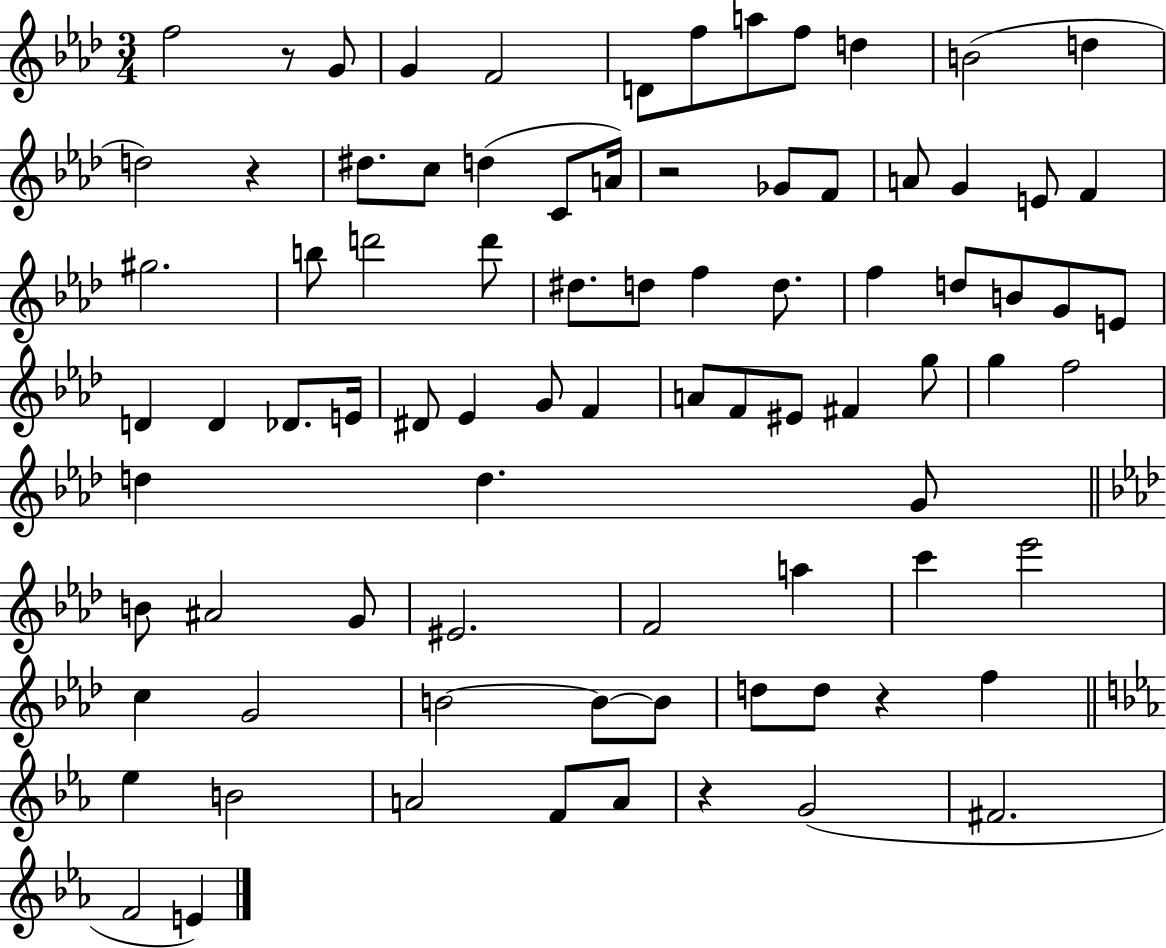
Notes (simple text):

F5/h R/e G4/e G4/q F4/h D4/e F5/e A5/e F5/e D5/q B4/h D5/q D5/h R/q D#5/e. C5/e D5/q C4/e A4/s R/h Gb4/e F4/e A4/e G4/q E4/e F4/q G#5/h. B5/e D6/h D6/e D#5/e. D5/e F5/q D5/e. F5/q D5/e B4/e G4/e E4/e D4/q D4/q Db4/e. E4/s D#4/e Eb4/q G4/e F4/q A4/e F4/e E#4/e F#4/q G5/e G5/q F5/h D5/q D5/q. G4/e B4/e A#4/h G4/e E#4/h. F4/h A5/q C6/q Eb6/h C5/q G4/h B4/h B4/e B4/e D5/e D5/e R/q F5/q Eb5/q B4/h A4/h F4/e A4/e R/q G4/h F#4/h. F4/h E4/q